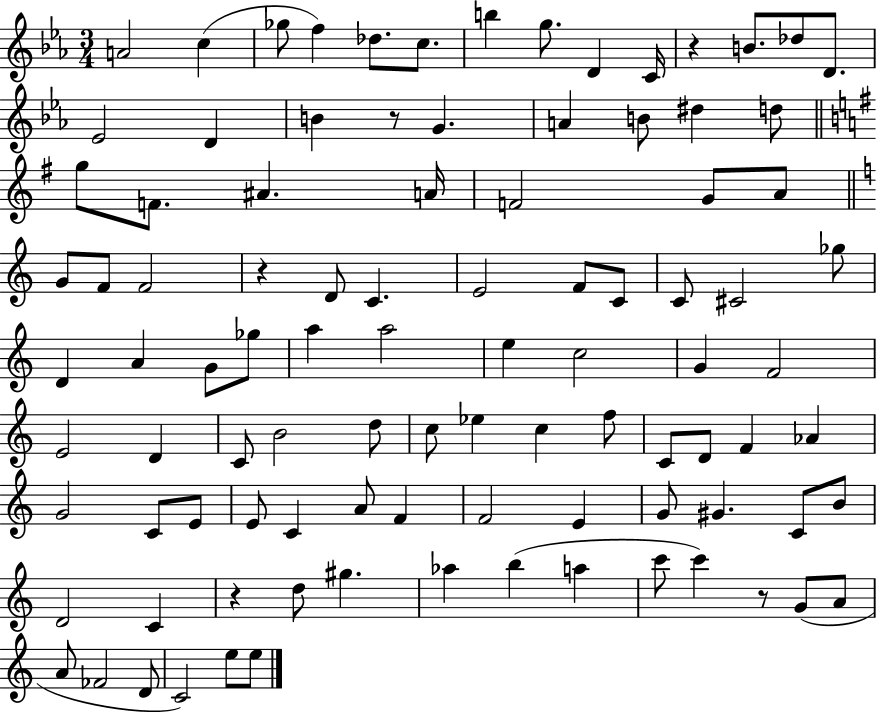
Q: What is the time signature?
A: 3/4